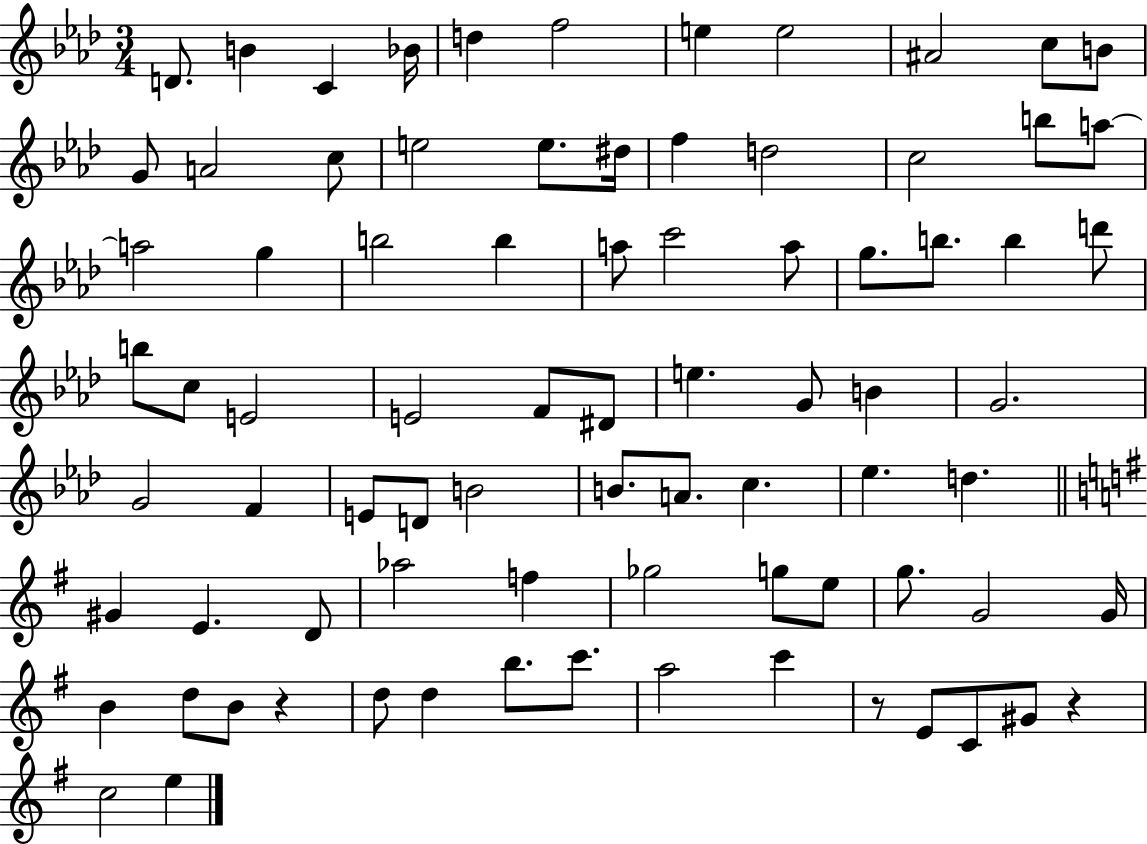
{
  \clef treble
  \numericTimeSignature
  \time 3/4
  \key aes \major
  d'8. b'4 c'4 bes'16 | d''4 f''2 | e''4 e''2 | ais'2 c''8 b'8 | \break g'8 a'2 c''8 | e''2 e''8. dis''16 | f''4 d''2 | c''2 b''8 a''8~ | \break a''2 g''4 | b''2 b''4 | a''8 c'''2 a''8 | g''8. b''8. b''4 d'''8 | \break b''8 c''8 e'2 | e'2 f'8 dis'8 | e''4. g'8 b'4 | g'2. | \break g'2 f'4 | e'8 d'8 b'2 | b'8. a'8. c''4. | ees''4. d''4. | \break \bar "||" \break \key g \major gis'4 e'4. d'8 | aes''2 f''4 | ges''2 g''8 e''8 | g''8. g'2 g'16 | \break b'4 d''8 b'8 r4 | d''8 d''4 b''8. c'''8. | a''2 c'''4 | r8 e'8 c'8 gis'8 r4 | \break c''2 e''4 | \bar "|."
}